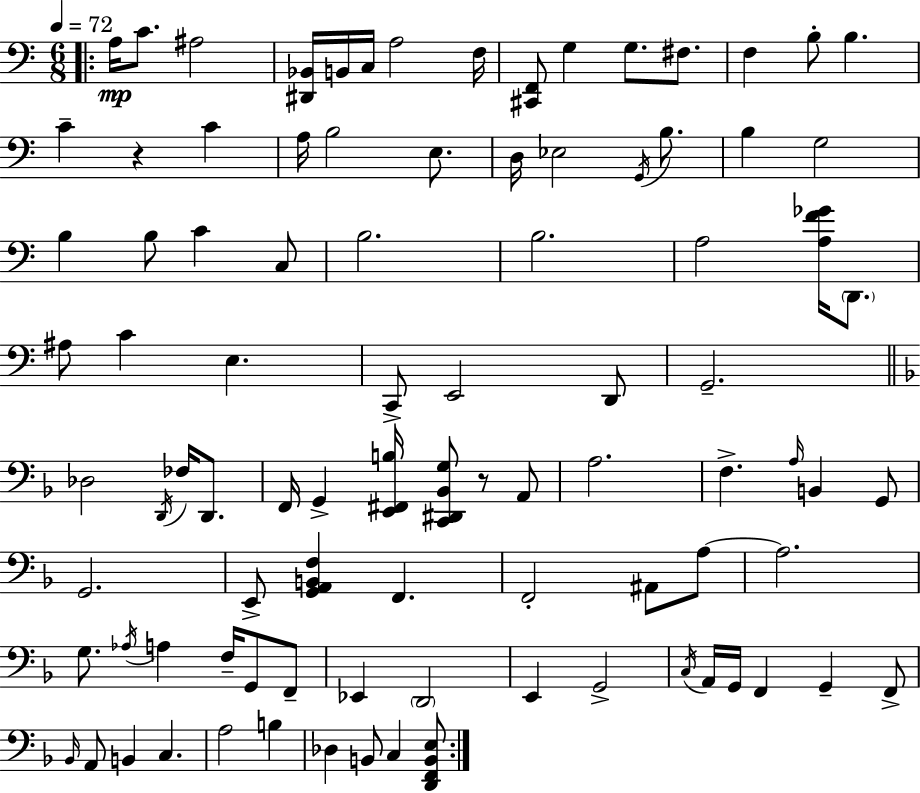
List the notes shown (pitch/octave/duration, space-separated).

A3/s C4/e. A#3/h [D#2,Bb2]/s B2/s C3/s A3/h F3/s [C#2,F2]/e G3/q G3/e. F#3/e. F3/q B3/e B3/q. C4/q R/q C4/q A3/s B3/h E3/e. D3/s Eb3/h {G2/s} B3/e. B3/q G3/h B3/q B3/e C4/q C3/e B3/h. B3/h. A3/h [A3,F4,Gb4]/s D2/e. A#3/e C4/q E3/q. C2/e E2/h D2/e G2/h. Db3/h {D2/s} Fb3/s D2/e. F2/s G2/q [E2,F#2,B3]/s [C2,D#2,Bb2,G3]/e R/e A2/e A3/h. F3/q. {A3/s} B2/q G2/e G2/h. E2/e [G2,A2,B2,F3]/q F2/q. F2/h A#2/e A3/e A3/h. G3/e. {Ab3/s} A3/q F3/s G2/e F2/e Eb2/q D2/h E2/q G2/h {C3/s} A2/s G2/s F2/q G2/q F2/e {Bb2/s} A2/e B2/q C3/q. A3/h B3/q Db3/q B2/e C3/q [D2,F2,B2,E3]/e